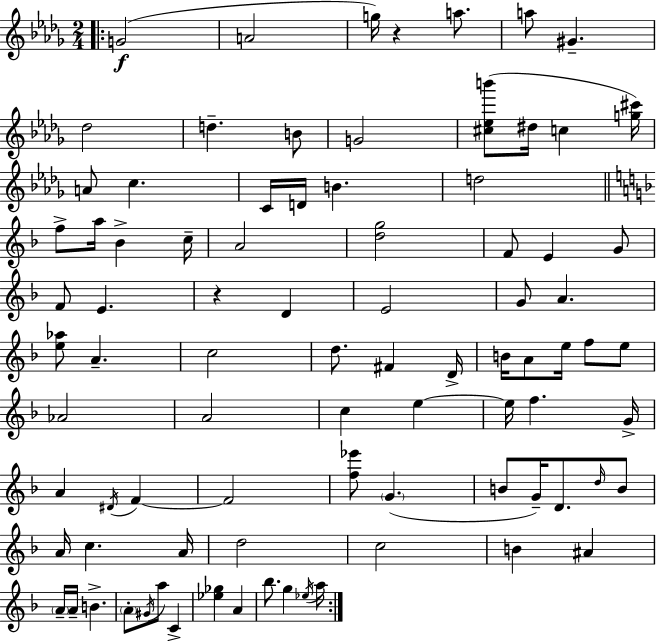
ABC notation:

X:1
T:
M:2/4
L:1/8
K:Bbm
|: (!f!=G4 | =A4 | =g/2) z2 =a3/2 | =a !tenuto!^G3 |
d4 | !tenuto!=d3 =B | =G4 | ([^ce=b'] ^d/2 =c2 [=g^c']/2) |
=A c3 | C/2 =D/2 =B3 | =d4 ||
K:Dm
!accent!f a/2 !accent!B2 !tenuto!c/2 | A4 | [dg]4 | F E2 G |
F E3 | z2 D2 | E4 | G A3 |
[e_a] !tenuto!=A3 | c4 | d3/2 ^F2 !accent!D/2 | =B/2 A e/2 f e |
_A4 | A4 | c2 e2- | e/2 f3 !accent!G/2 |
A2 {/^D/2} F2- | F4 | [f_e'] (G3 | =B !tenuto!G/2) D3/2 {d/2} =B |
A/2 c3 A/2 | d4 | c4 | =B2 ^A2 |
!tenuto!A/2 !tenuto!A/2 !accent!=B3 | .A {/^G/2} a !accent!C2 | [_e_g]2 A2 | b3/2 g2 {/_e/2} a/2 :|